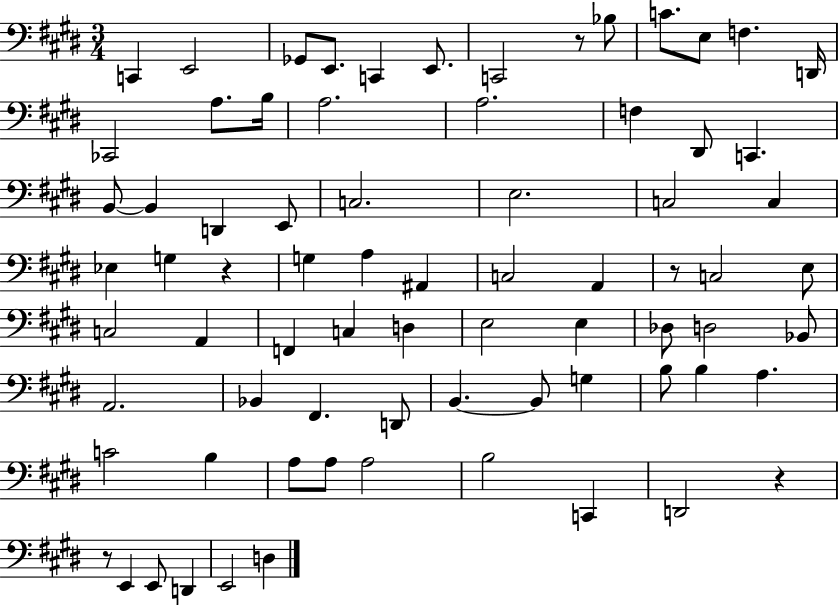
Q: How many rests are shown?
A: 5